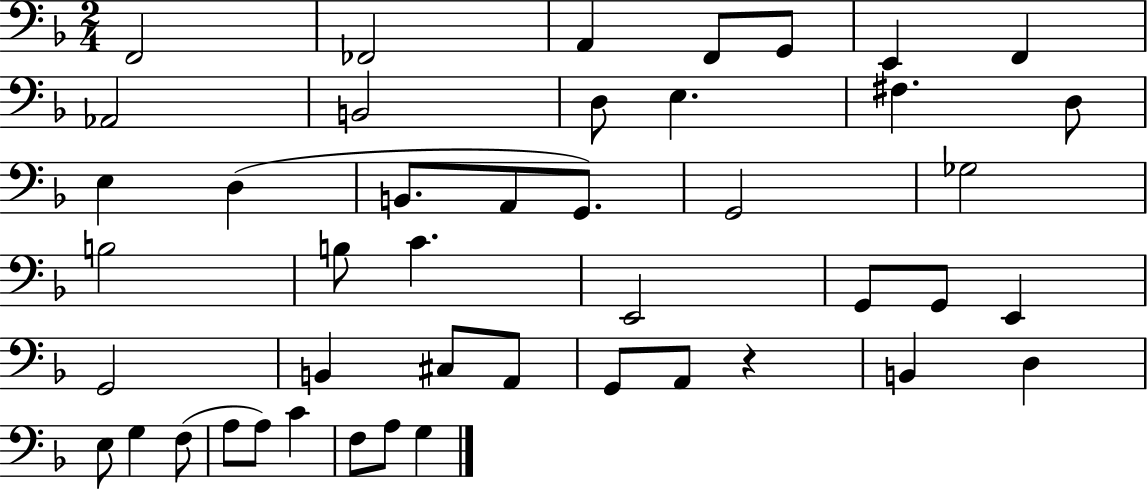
X:1
T:
M:2/4
L:1/8
K:F clef=bass
F,,4 | _F,,4 | A,,2 F,, G,, | E,,2 F,,2 |
_A,,4 | =B,,4 | D, E,3 | ^F,3 D, |
E,2 (D,2 | =B,,3/2 A,, G,,3/2) | G,,4 | _G,4 |
=B,4 | =B, C3 | E,,4 | G,, G,, E,,2 |
G,,4 | =B,,2 ^C, A,, | G,, A,, z2 | =B,,2 D,2 |
E, G,2 (F, | A, A,) C2 | F, A, G,2 |]